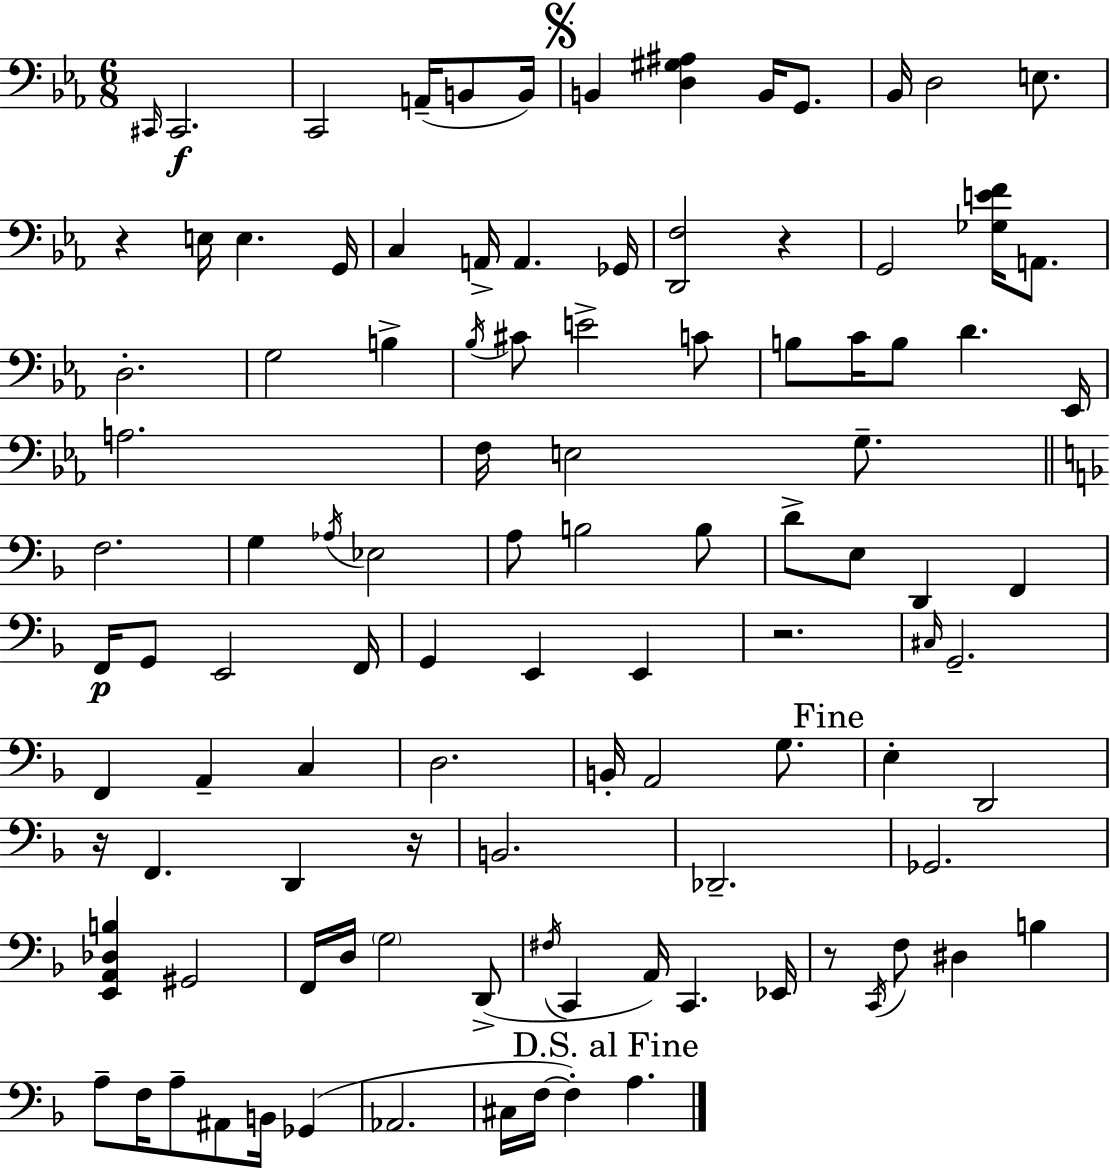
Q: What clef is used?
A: bass